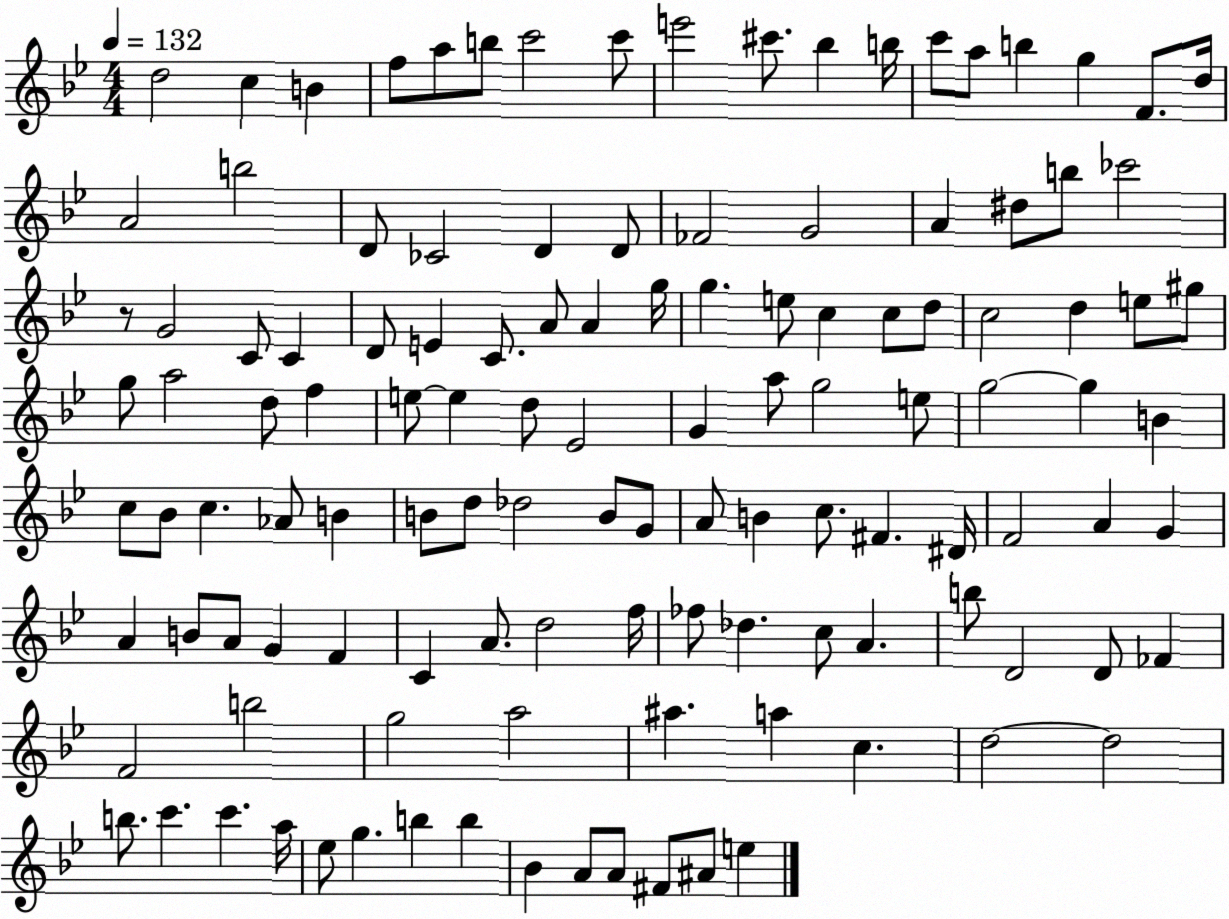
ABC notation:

X:1
T:
M:4/4
L:1/8
Q:1/4=132
K:Bb
d4 c2 =B2 | f a =b c'4 c' | =e'4 ^c'3/2 b2 =b/2 | c' a =b2 g2 F3/2 d/2 |
A4 =b4 | D _C4 D2 D | _F4 G4 | A2 ^d =b _c'4 |
z G4 C C2 | D =E2 C3/2 A A2 g/2 | g3 =e c2 c d | c4 d2 =e ^g |
g a4 d f2 | =e- =e2 d _E4 | G2 a g4 =e | g4- g2 =B2 |
c B c3 _A =B2 | =B d _d4 =B G | A =B2 c3/2 ^F3 ^D/2 | F4 A2 G2 |
A2 =B A G2 F2 | C2 A3/2 d4 f/2 | _f _d3 c A3 | =b D4 D _F2 |
F4 =b4 | g4 a4 | ^a3 =a2 c3 | d4- d4 |
=b3/2 c'3 c'3 a/2 | e g3 =b2 =b2 | B2 A A ^F ^A =e2 |]